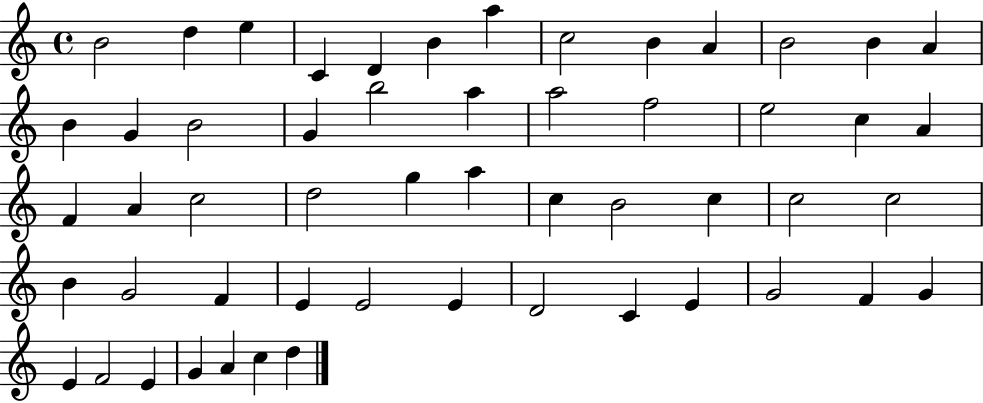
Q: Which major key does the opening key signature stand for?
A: C major